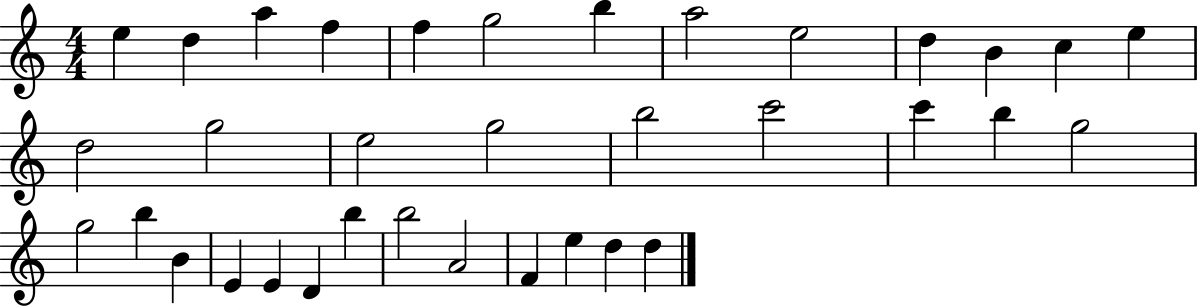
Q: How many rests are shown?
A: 0